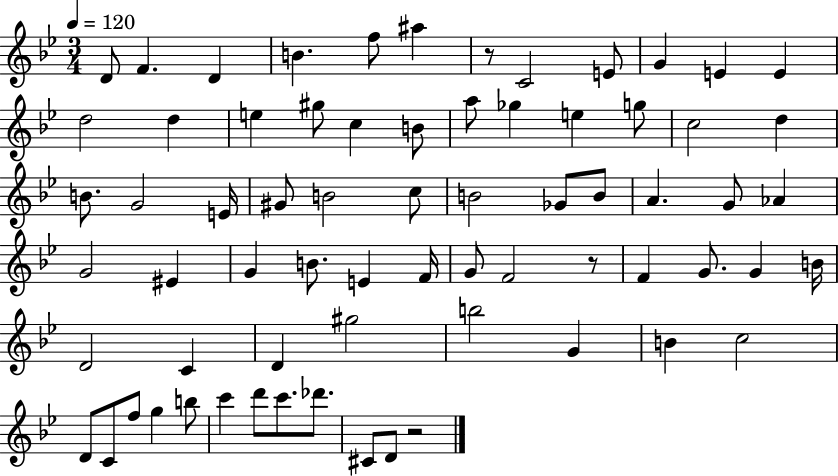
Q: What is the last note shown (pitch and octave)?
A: D4